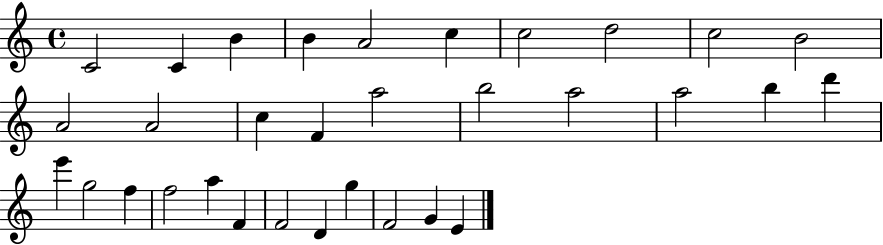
C4/h C4/q B4/q B4/q A4/h C5/q C5/h D5/h C5/h B4/h A4/h A4/h C5/q F4/q A5/h B5/h A5/h A5/h B5/q D6/q E6/q G5/h F5/q F5/h A5/q F4/q F4/h D4/q G5/q F4/h G4/q E4/q